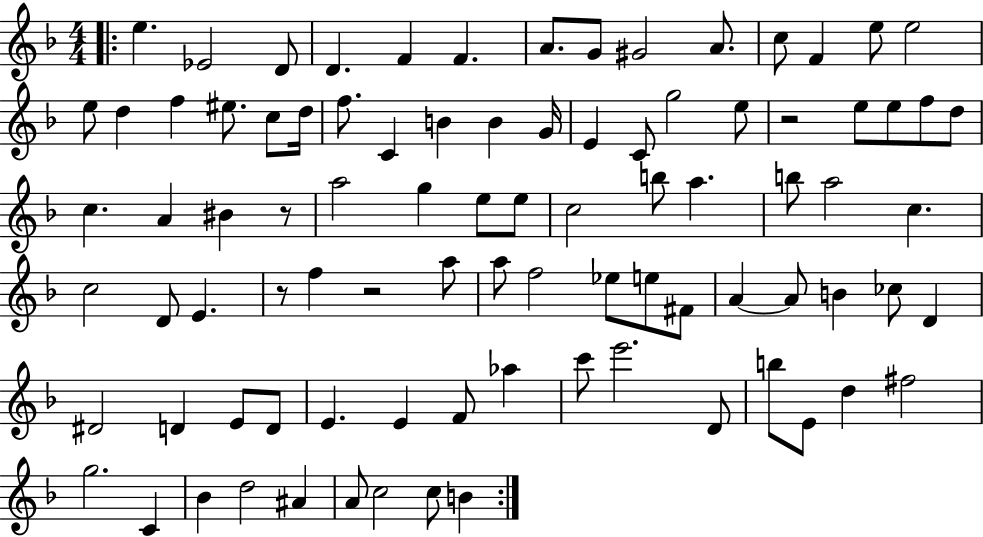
{
  \clef treble
  \numericTimeSignature
  \time 4/4
  \key f \major
  \repeat volta 2 { \bar ".|:" e''4. ees'2 d'8 | d'4. f'4 f'4. | a'8. g'8 gis'2 a'8. | c''8 f'4 e''8 e''2 | \break e''8 d''4 f''4 eis''8. c''8 d''16 | f''8. c'4 b'4 b'4 g'16 | e'4 c'8 g''2 e''8 | r2 e''8 e''8 f''8 d''8 | \break c''4. a'4 bis'4 r8 | a''2 g''4 e''8 e''8 | c''2 b''8 a''4. | b''8 a''2 c''4. | \break c''2 d'8 e'4. | r8 f''4 r2 a''8 | a''8 f''2 ees''8 e''8 fis'8 | a'4~ a'8 b'4 ces''8 d'4 | \break dis'2 d'4 e'8 d'8 | e'4. e'4 f'8 aes''4 | c'''8 e'''2. d'8 | b''8 e'8 d''4 fis''2 | \break g''2. c'4 | bes'4 d''2 ais'4 | a'8 c''2 c''8 b'4 | }
}